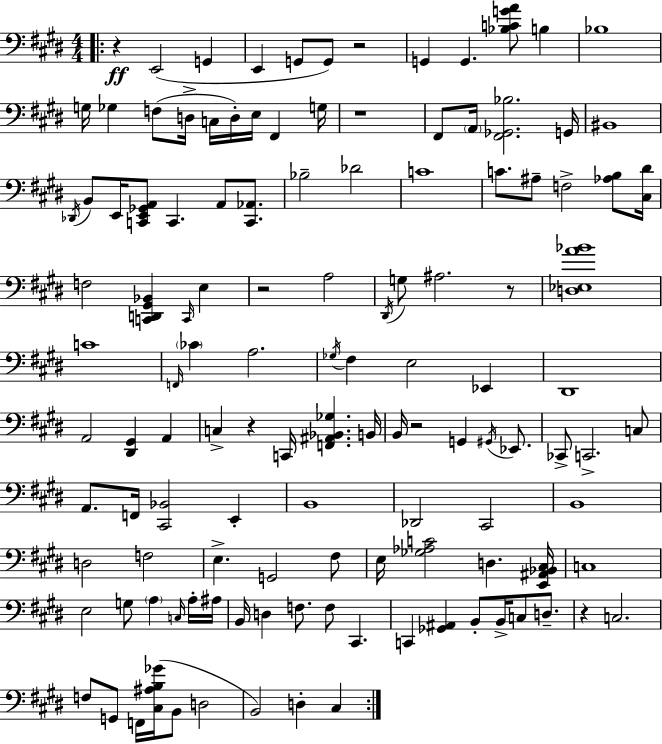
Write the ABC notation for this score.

X:1
T:
M:4/4
L:1/8
K:E clef=bass
|: !ff!z2 (E,,4 =G,,2 | E,,2 =G,, =G,,) z4 | =G,,2 =G,,3 [_B,=C=GA] =B,2 | _B,8 |
=G,/2 _G,2 (=F, !accent!=D,/2 =C,/2 .=D,/2) E,/2 ^F,,2 =G,/2 | z8 | F,, A,,/2 [F,,_G,,_B,]6 =G,,/2 | ^B,,8 |
{/_D,,/2} B,, E,,/2 [=C,,E,,_G,,A,,] =C,,3 A,, [=C,,_A,,]3/2 | !tenuto!_B,4 _D4 | =C8 | =C3/2 !tenuto!^A, !accent!=F,4 [_A,B,] [^C,D]/2 |
=F,4 [=C,,=D,,G,,_B,,]2 {=C,,/2} E,2 | z4 A,4 | {/D,,/2} =G, ^A,6 z | [=D,_E,A_B]8 |
=C8 | {=F,,/2} _C2 A,6 | {/_G,/2} F,2 E,4 _E,,2 | D,,8 |
A,,4 [D,,G,,]2 A,,2 | !accent!=C,2 z2 =C,,/2 [=F,,^A,,_B,,_G,]3 =B,,/2 | B,,/2 z4 =G,,2 {/^G,,/2} _E,,3/2 | !accent!_C,, !accent!=C,,6 =C, |
A,,3/2 =F,,/2 [C,,_B,,]4 .E,,2 | B,,8 | _D,,4 C,,4 | B,,8 |
=D,4 =F,4 | !accent!E,3 =G,,4 F, | E,/2 [_G,_A,=C]4 =D,3 [E,,^A,,_B,,^C,]/2 | =C,8 |
E,4 =G, A,2 {=C,/2} .A,/2 ^A,/2 | B,,/2 =D,2 =F,3/2 =F, C,,3 | =C,,2 [_G,,^A,,]2 .B,, !accent!B,,/2 =C, !tenuto!=D,3/2 | z2 =C,6 |
=F, =G,, =F,,/2 ([C,^A,B,_G]/2 B,, =D,4 | B,,4) .=D,2 C,2 :|